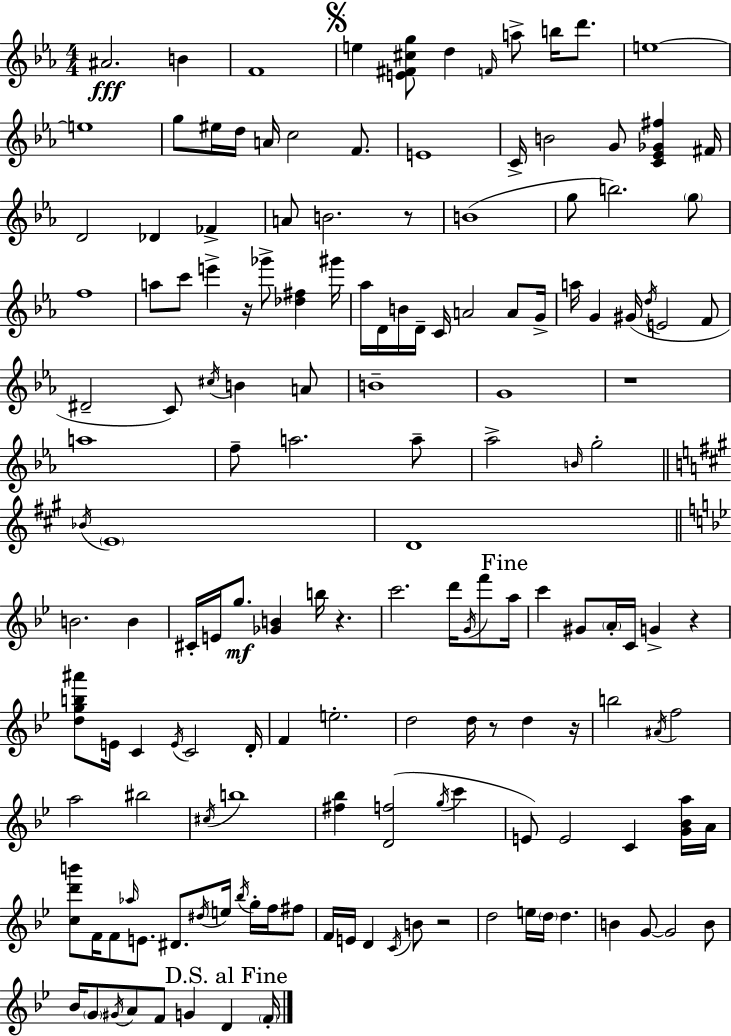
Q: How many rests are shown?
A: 8